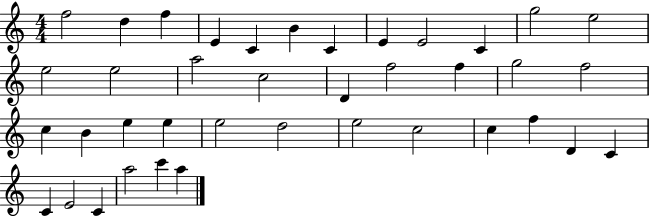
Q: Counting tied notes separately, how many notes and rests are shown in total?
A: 39